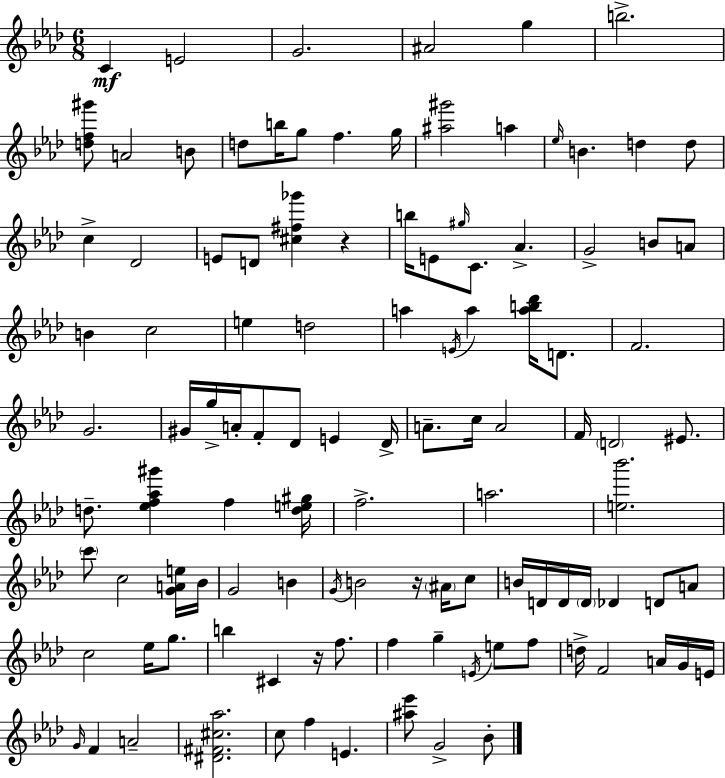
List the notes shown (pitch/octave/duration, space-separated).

C4/q E4/h G4/h. A#4/h G5/q B5/h. [D5,F5,G#6]/e A4/h B4/e D5/e B5/s G5/e F5/q. G5/s [A#5,G#6]/h A5/q {Eb5/s} B4/q. D5/q D5/e C5/q Db4/h E4/e D4/e [C#5,F#5,Gb6]/q R/q B5/s E4/e {G#5/s} C4/e. Ab4/q. G4/h B4/e A4/e B4/q C5/h E5/q D5/h A5/q {E4/s} A5/q [A5,B5,Db6]/s D4/e. F4/h. G4/h. G#4/s G5/s A4/s F4/e Db4/e E4/q Db4/s A4/e. C5/s A4/h F4/s D4/h E#4/e. D5/e. [Eb5,F5,Ab5,G#6]/q F5/q [D5,E5,G#5]/s F5/h. A5/h. [E5,Bb6]/h. C6/e C5/h [G4,A4,E5]/s Bb4/s G4/h B4/q {G4/s} B4/h R/s A#4/s C5/e B4/s D4/s D4/s D4/s Db4/q D4/e A4/e C5/h Eb5/s G5/e. B5/q C#4/q R/s F5/e. F5/q G5/q {E4/s} E5/e F5/e D5/s F4/h A4/s G4/s E4/s {G4/s} F4/q A4/h [D#4,F#4,C#5,Ab5]/h. C5/e F5/q E4/q. [A#5,Eb6]/e G4/h Bb4/e